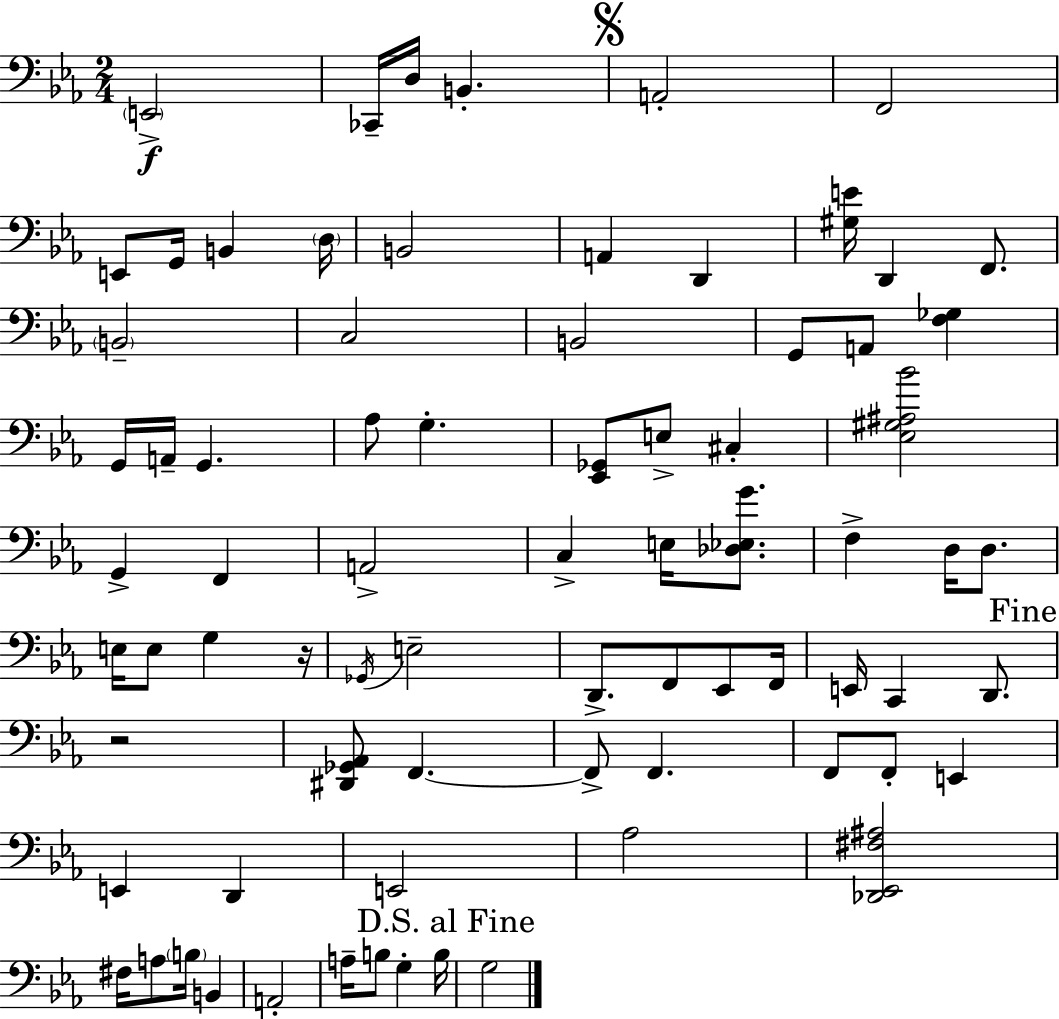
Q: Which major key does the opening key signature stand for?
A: Eb major